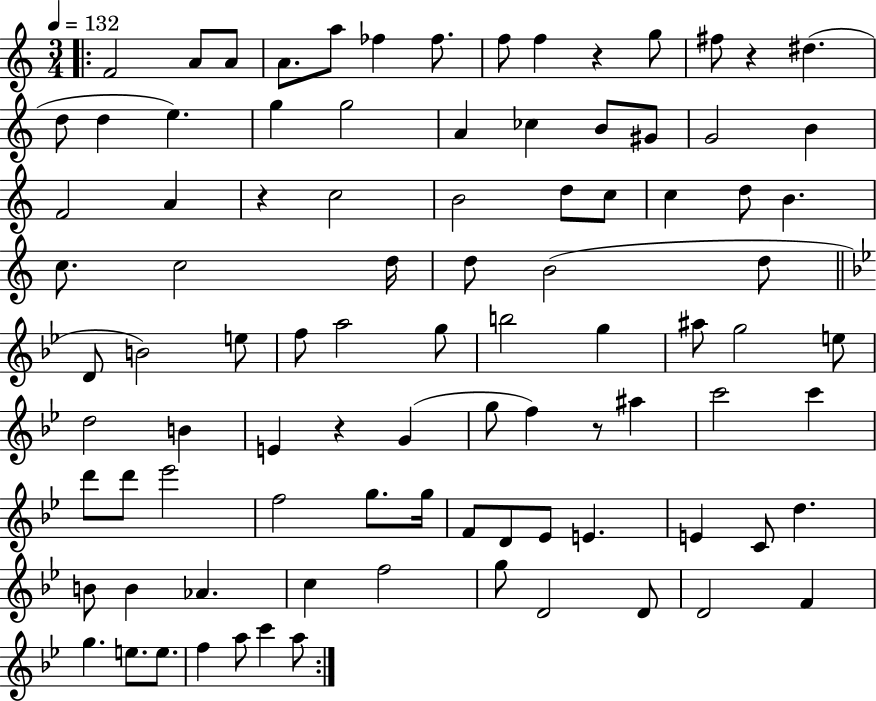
X:1
T:
M:3/4
L:1/8
Q:1/4=132
K:C
|: F4 A A | A3/2 a _f2 _f3/2 | f f2 z2 g | ^f z2 (^d3 |
d d2 e3) | g2 g4 | A2 _c2 B ^G | G4 B2 |
F4 A2 | z2 c4 | B4 d c | c2 d B3 |
c3/2 c4 d/2 | d (B4 d ||
K:Bb
D =B4) =e | f a4 g | =b4 g2 | ^a g4 =e |
d4 =B2 | =E2 z2 (G2 | g f2) z ^a2 | c'4 c'2 |
d' d' e'4 | f4 g3/2 g/2 | F D E =E3 | =E2 C d3 |
=B =B2 _A3 | c2 f4 | g D4 D | D4 F2 |
g3 =e3/2 =e3/2 | f2 a c'2 a :|